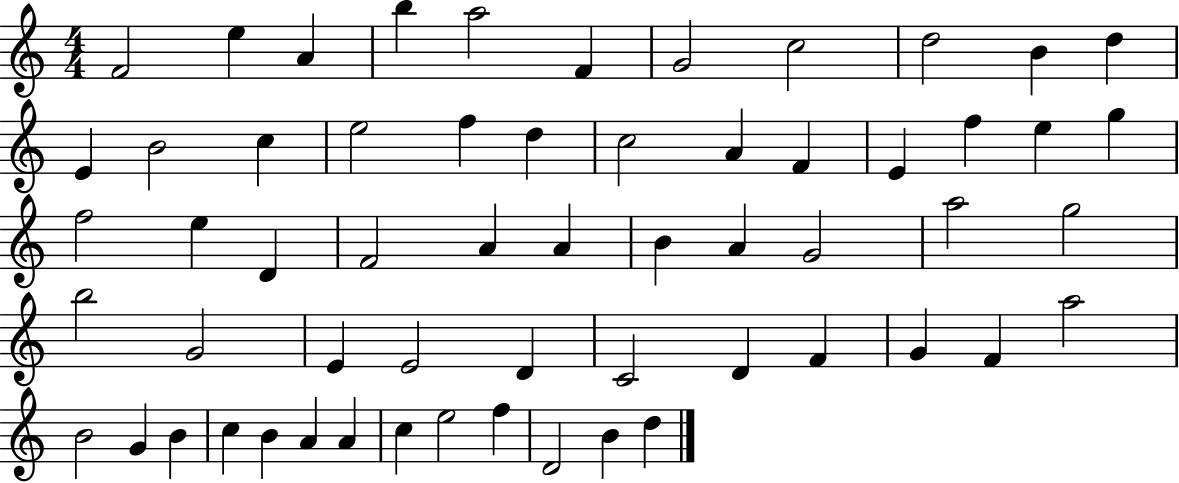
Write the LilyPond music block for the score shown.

{
  \clef treble
  \numericTimeSignature
  \time 4/4
  \key c \major
  f'2 e''4 a'4 | b''4 a''2 f'4 | g'2 c''2 | d''2 b'4 d''4 | \break e'4 b'2 c''4 | e''2 f''4 d''4 | c''2 a'4 f'4 | e'4 f''4 e''4 g''4 | \break f''2 e''4 d'4 | f'2 a'4 a'4 | b'4 a'4 g'2 | a''2 g''2 | \break b''2 g'2 | e'4 e'2 d'4 | c'2 d'4 f'4 | g'4 f'4 a''2 | \break b'2 g'4 b'4 | c''4 b'4 a'4 a'4 | c''4 e''2 f''4 | d'2 b'4 d''4 | \break \bar "|."
}